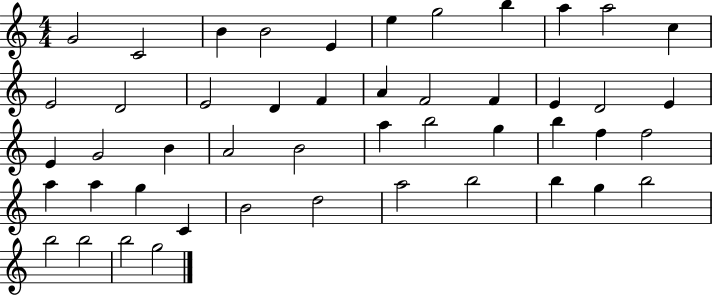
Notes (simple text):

G4/h C4/h B4/q B4/h E4/q E5/q G5/h B5/q A5/q A5/h C5/q E4/h D4/h E4/h D4/q F4/q A4/q F4/h F4/q E4/q D4/h E4/q E4/q G4/h B4/q A4/h B4/h A5/q B5/h G5/q B5/q F5/q F5/h A5/q A5/q G5/q C4/q B4/h D5/h A5/h B5/h B5/q G5/q B5/h B5/h B5/h B5/h G5/h